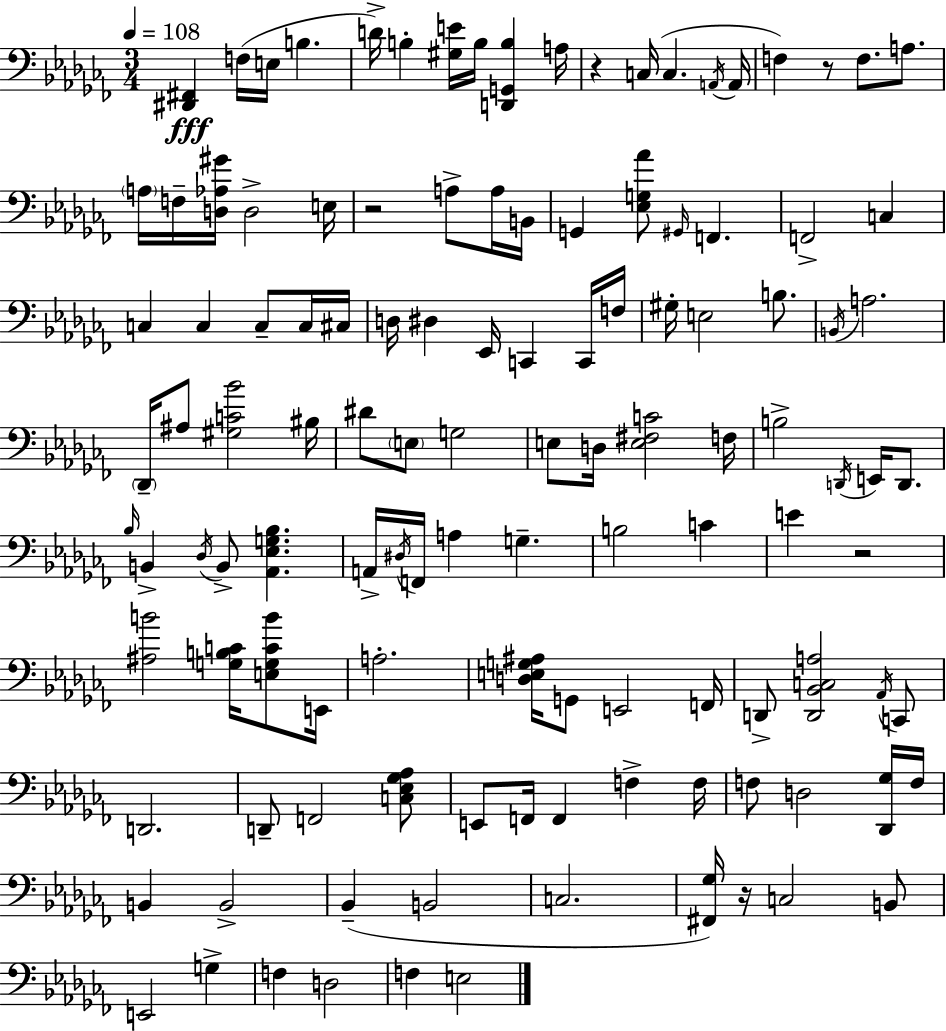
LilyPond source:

{
  \clef bass
  \numericTimeSignature
  \time 3/4
  \key aes \minor
  \tempo 4 = 108
  <dis, fis,>4\fff f16( e16 b4. | d'16->) b4-. <gis e'>16 b16 <d, g, b>4 a16 | r4 c16( c4. \acciaccatura { a,16 } a,16 | f4) r8 f8. a8. | \break \parenthesize a16 f16-- <d aes gis'>16 d2-> e16 | r2 a8-> a16 b,16 | g,4 <ees g aes'>8 \grace { gis,16 } f,4. | f,2-> c4 | \break c4 c4 c8-- c16 cis16 | d16 dis4 ees,16 c,4 c,16 f16 | gis16-. e2 b8. | \acciaccatura { b,16 } a2. | \break \parenthesize des,16-- ais8 <gis c' bes'>2 bis16 | dis'8 \parenthesize e8 g2 | e8 d16 <e fis c'>2 f16 | b2-> \acciaccatura { d,16 } e,16 d,8. | \break \grace { bes16 } b,4-> \acciaccatura { des16 } b,8-> <aes, ees g bes>4. | a,16-> \acciaccatura { dis16 } f,16 a4 g4.-- | b2 c'4 | e'4 r2 | \break <ais b'>2 <g b c'>16 <e g c' b'>8 e,16 | a2.-. | <d e g ais>16 g,8 e,2 f,16 | d,8-> <d, bes, c a>2 \acciaccatura { aes,16 } c,8 | \break d,2. | d,8-- f,2 <c ees ges aes>8 | e,8 f,16 f,4 f4-> f16 | f8 d2 <des, ges>16 f16 | \break b,4 b,2-> | bes,4--( b,2 | c2. | <fis, ges>16) r16 c2 b,8 | \break e,2 g4-> | f4 d2 | f4 e2 | \bar "|."
}